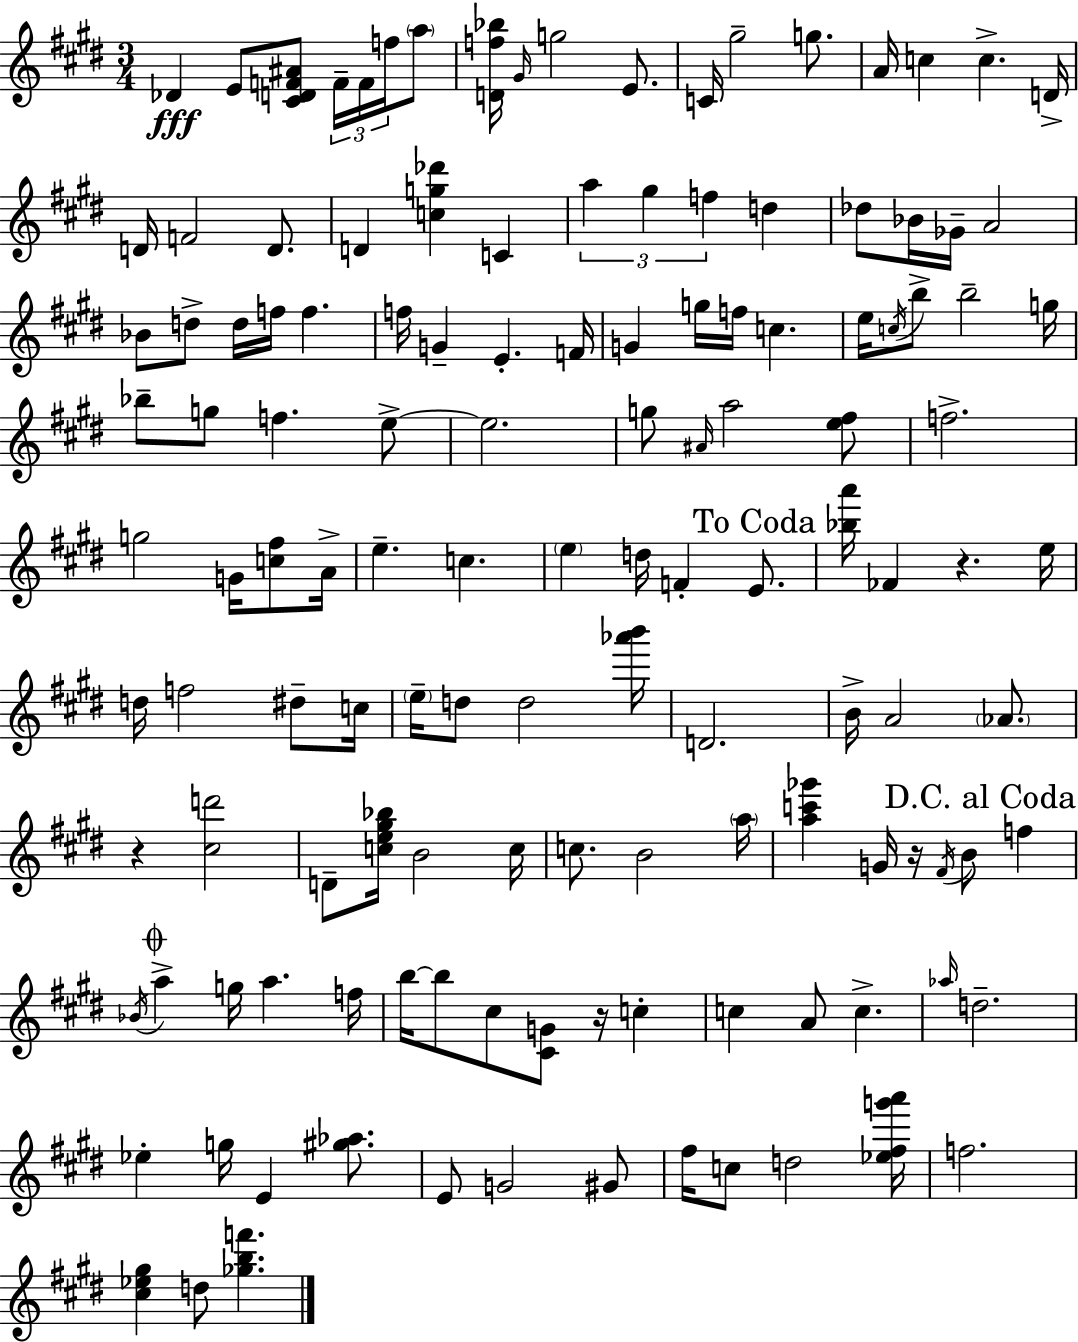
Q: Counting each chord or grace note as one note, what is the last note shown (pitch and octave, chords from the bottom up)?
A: [Gb5,B5,F6]